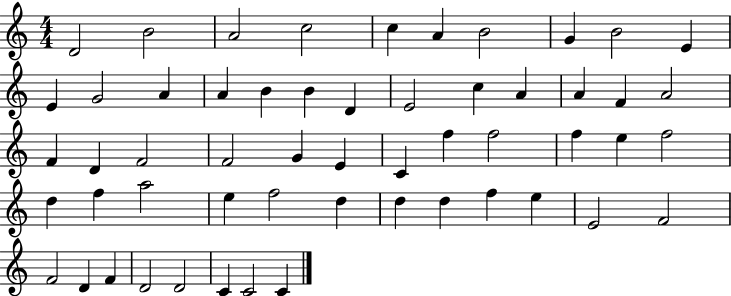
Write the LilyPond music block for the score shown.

{
  \clef treble
  \numericTimeSignature
  \time 4/4
  \key c \major
  d'2 b'2 | a'2 c''2 | c''4 a'4 b'2 | g'4 b'2 e'4 | \break e'4 g'2 a'4 | a'4 b'4 b'4 d'4 | e'2 c''4 a'4 | a'4 f'4 a'2 | \break f'4 d'4 f'2 | f'2 g'4 e'4 | c'4 f''4 f''2 | f''4 e''4 f''2 | \break d''4 f''4 a''2 | e''4 f''2 d''4 | d''4 d''4 f''4 e''4 | e'2 f'2 | \break f'2 d'4 f'4 | d'2 d'2 | c'4 c'2 c'4 | \bar "|."
}